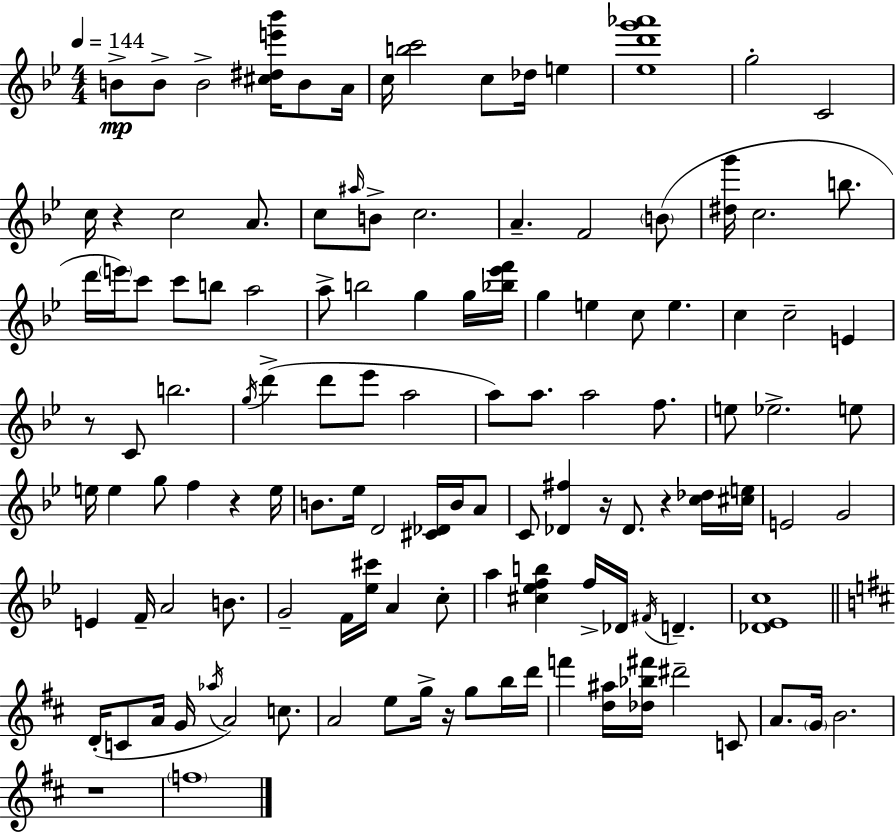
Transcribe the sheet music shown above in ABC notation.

X:1
T:
M:4/4
L:1/8
Q:1/4=144
K:Bb
!mp!!accent!=B !accent!=B !accent!=B4 [^c^d=e'_b']/2 =B A/2 | c/2 [=bc']4 c _d/2 =e2 | [ed'g'_a']8 | .g4 C4 |
c/2 z2 c4 A3/2 | c {^a/2} !accent!=B c6 | !tenuto!A3 F4 (=B | [^dg']/2 c6 =b3/2 |
d'/2 =e'/2) c' c' =b a4 | !accent!a =b4 g2 g/2 [_be'f']/2 | g2 =e2 c =e3 | c2 !tenuto!c4 =E2 |
z C =b6 | {/g/2} (!accent!d'2 d' e' a4 | a) a3/2 a4 f3/2 | =e !accent!_e6 =e |
=e/2 =e2 g f2 z2 =e/2 | =B3/2 e/2 D4 [^C_D]/2 =B/2 A | C [_D^f]2 z/2 _D3/2 z2 [c_d]/2 [^c=e]/2 | =E4 G4 |
=E2 !tenuto!F/2 A4 =B3/2 | !tenuto!G4 F/2 [e^c']/2 A2 .=c | a2 [^cef=b]2 !accent!f/2 _D/2 {/^F/2} !tenuto!=D3 | [_DEc]8 ||
K:D
(.D/2 =C A/2 G/2 {/_a/2} =A4) =c3/2 | A4 e !accent!g/2 z/2 g b/2 d'/2 | =f'2 [d^a]/2 [_d_b^f']/2 !tenuto!^d'4 =C | A3/2 G/2 B6 |
z8 | =f8 |]